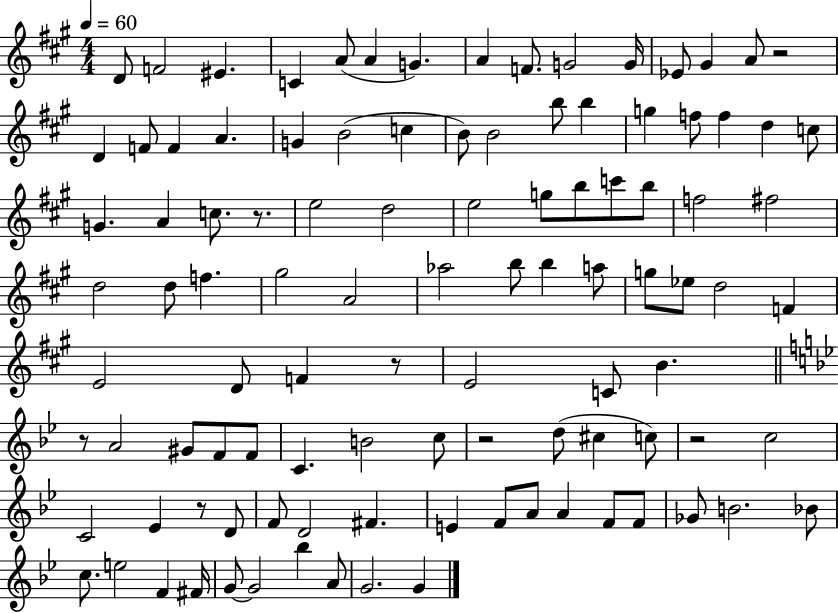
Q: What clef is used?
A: treble